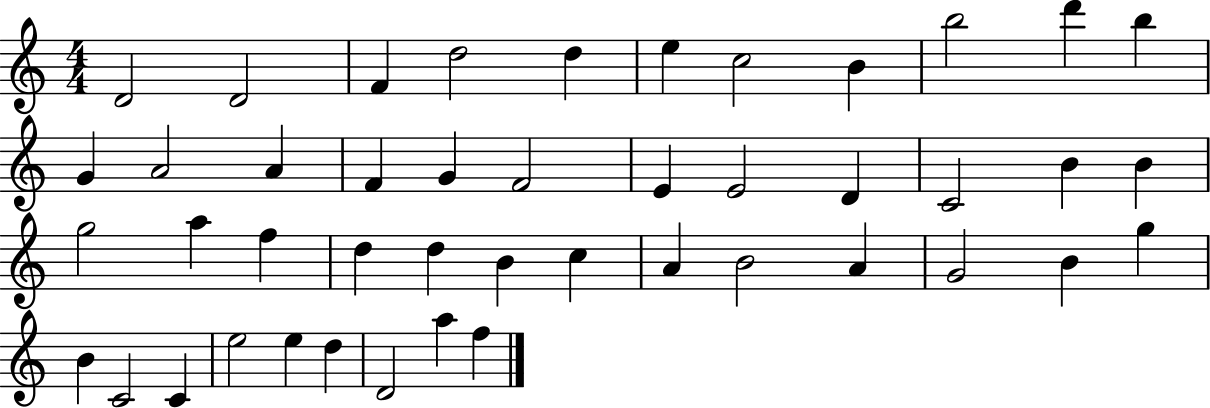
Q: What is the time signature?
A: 4/4